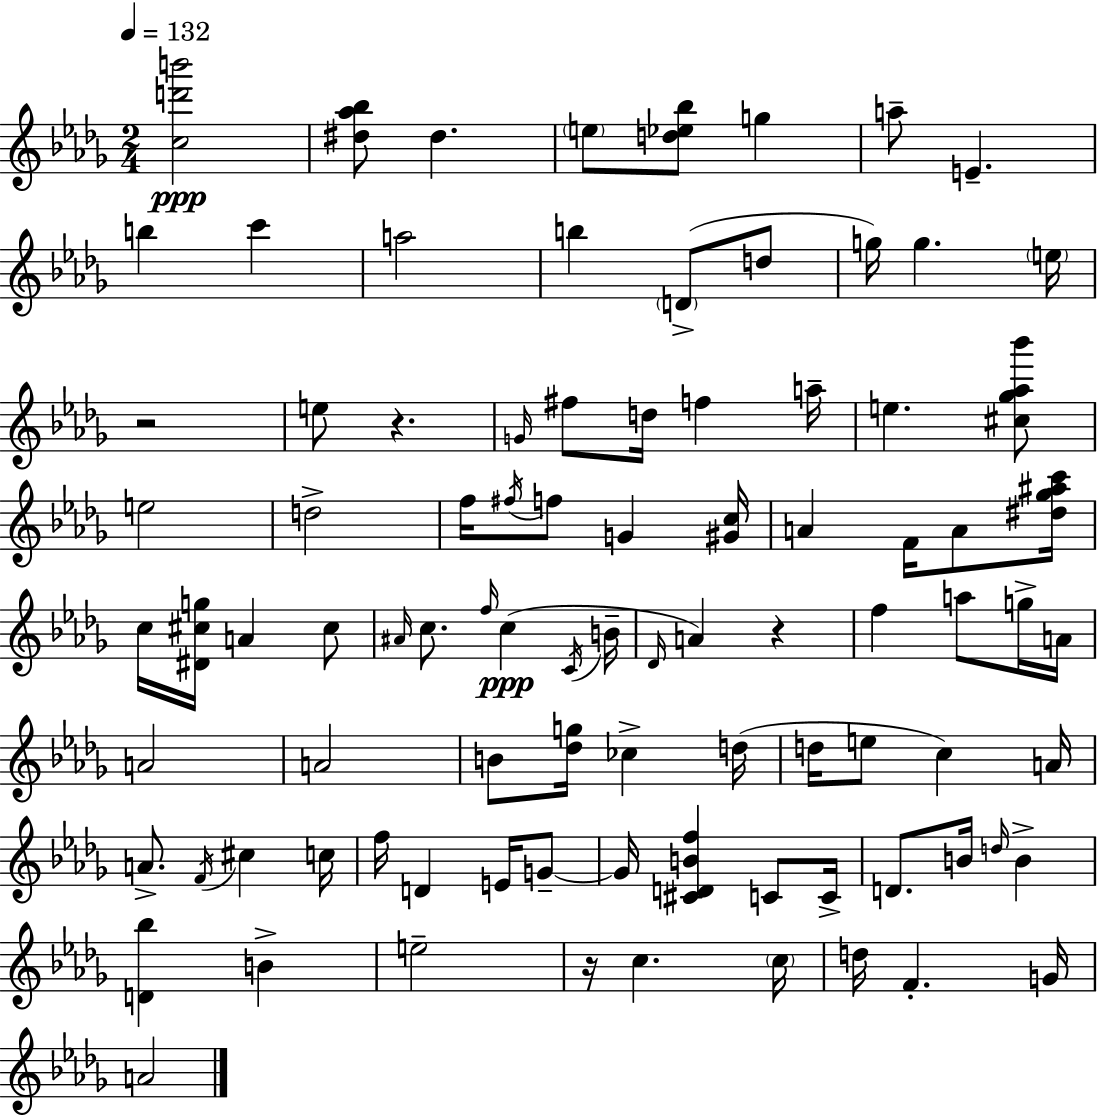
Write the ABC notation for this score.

X:1
T:
M:2/4
L:1/8
Q:1/4=132
K:Bbm
!ppp![c=d'=b']4 | [^dab] ^d3 | =e [=d_eb] =g2 | !tenuto!=a !tenuto!=E3 |
=b2 c'2 | =a4 | =b2 (!accent!=D =d | =g/2) =g3 =e/2 |
z4 | =e z3 | {=G/2} ^f =d/2 =f2 !tenuto!=a/2 | =e3 [^cgab'] |
=e4 | !accent!=d4 | f/2 {/^f/2} =f =G2 [^Gc]/2 | =A2 F/2 =A [^dg^ac']/2 |
c/2 [^D^c=g]/2 =A2 ^c | {^A/2} c3/2 {f/2} (!ppp!c2 {/C/2} !tenuto!=B/2 | {D/2} =A2) z2 | f2 =a !accent!=g/2 =A/2 |
=A4 | =A4 | =B [d=g]/2 !accent!_c2 (=d/2 | =d/2 =e c2) =A/2 |
!accent!=A3/2 {/F/2} ^c2 =c/2 | f/2 =D2 =E/2 !tenuto!=G- | =G/2 [^C=D=Bf]2 =C !accent!=C/2 | =D3/2 =B/2 {=d/2} !accent!=B2 |
[=Db]2 !accent!=B2 | !tenuto!=e4 | z/2 c3 c/2 | =d/2 .F3 =G/2 |
=A4 |]